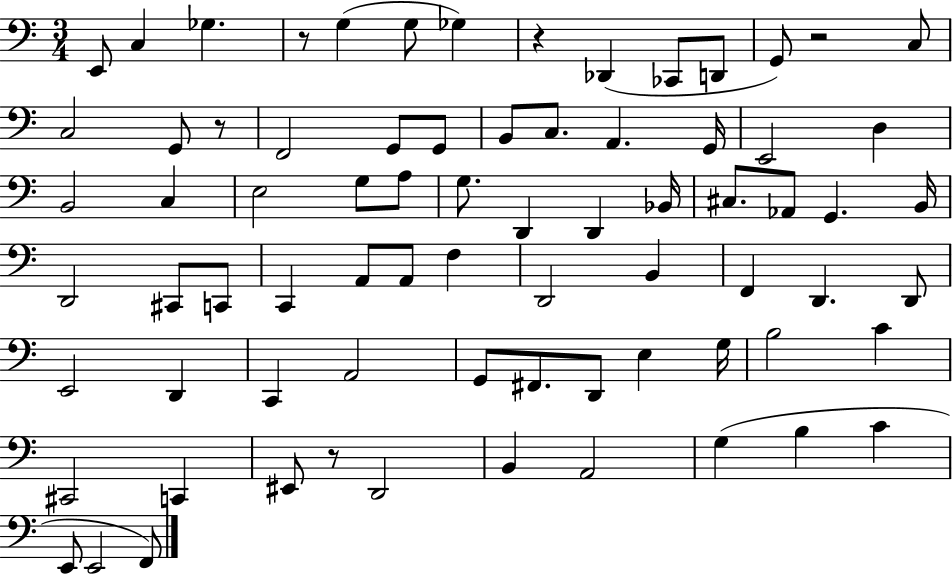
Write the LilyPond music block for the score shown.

{
  \clef bass
  \numericTimeSignature
  \time 3/4
  \key c \major
  e,8 c4 ges4. | r8 g4( g8 ges4) | r4 des,4( ces,8 d,8 | g,8) r2 c8 | \break c2 g,8 r8 | f,2 g,8 g,8 | b,8 c8. a,4. g,16 | e,2 d4 | \break b,2 c4 | e2 g8 a8 | g8. d,4 d,4 bes,16 | cis8. aes,8 g,4. b,16 | \break d,2 cis,8 c,8 | c,4 a,8 a,8 f4 | d,2 b,4 | f,4 d,4. d,8 | \break e,2 d,4 | c,4 a,2 | g,8 fis,8. d,8 e4 g16 | b2 c'4 | \break cis,2 c,4 | eis,8 r8 d,2 | b,4 a,2 | g4( b4 c'4 | \break e,8 e,2 f,8) | \bar "|."
}